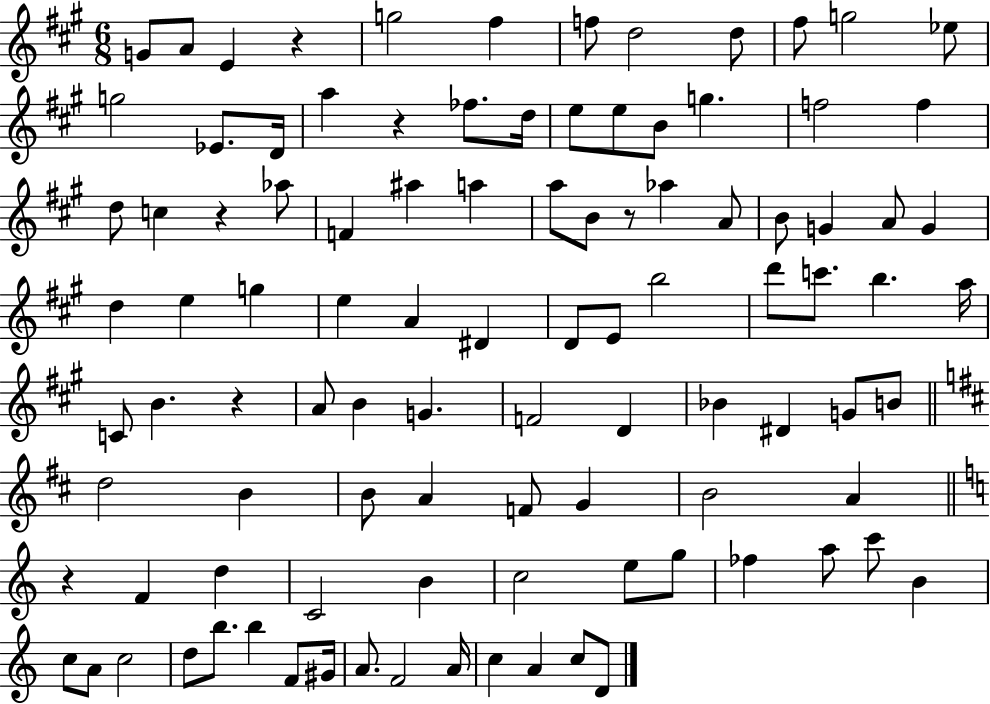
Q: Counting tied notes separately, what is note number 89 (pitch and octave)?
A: A4